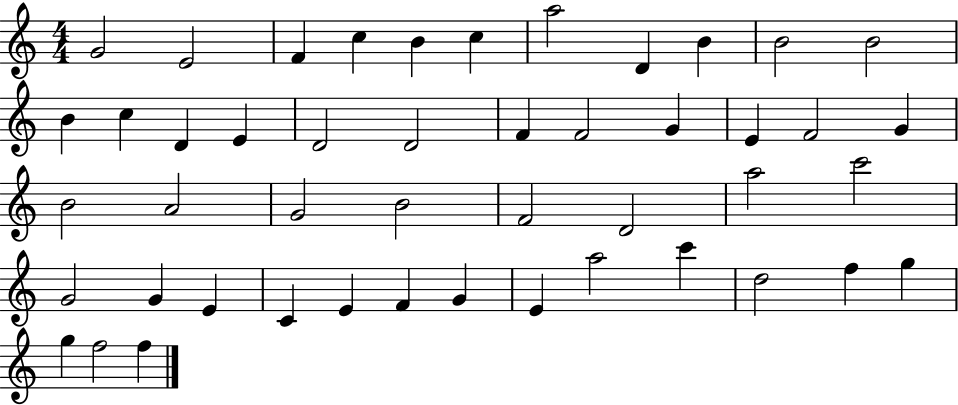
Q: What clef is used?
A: treble